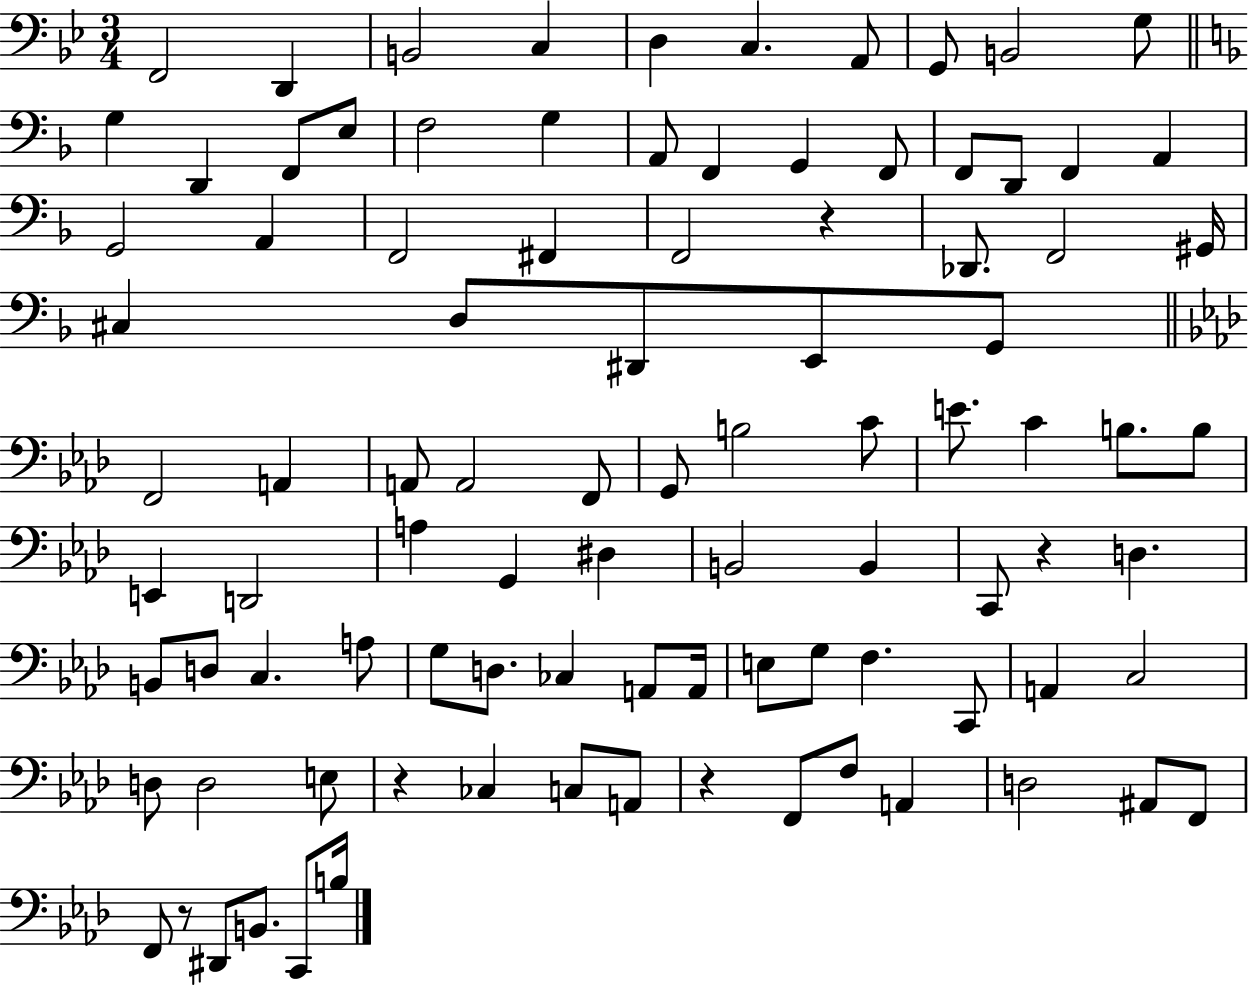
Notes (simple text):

F2/h D2/q B2/h C3/q D3/q C3/q. A2/e G2/e B2/h G3/e G3/q D2/q F2/e E3/e F3/h G3/q A2/e F2/q G2/q F2/e F2/e D2/e F2/q A2/q G2/h A2/q F2/h F#2/q F2/h R/q Db2/e. F2/h G#2/s C#3/q D3/e D#2/e E2/e G2/e F2/h A2/q A2/e A2/h F2/e G2/e B3/h C4/e E4/e. C4/q B3/e. B3/e E2/q D2/h A3/q G2/q D#3/q B2/h B2/q C2/e R/q D3/q. B2/e D3/e C3/q. A3/e G3/e D3/e. Cb3/q A2/e A2/s E3/e G3/e F3/q. C2/e A2/q C3/h D3/e D3/h E3/e R/q Cb3/q C3/e A2/e R/q F2/e F3/e A2/q D3/h A#2/e F2/e F2/e R/e D#2/e B2/e. C2/e B3/s